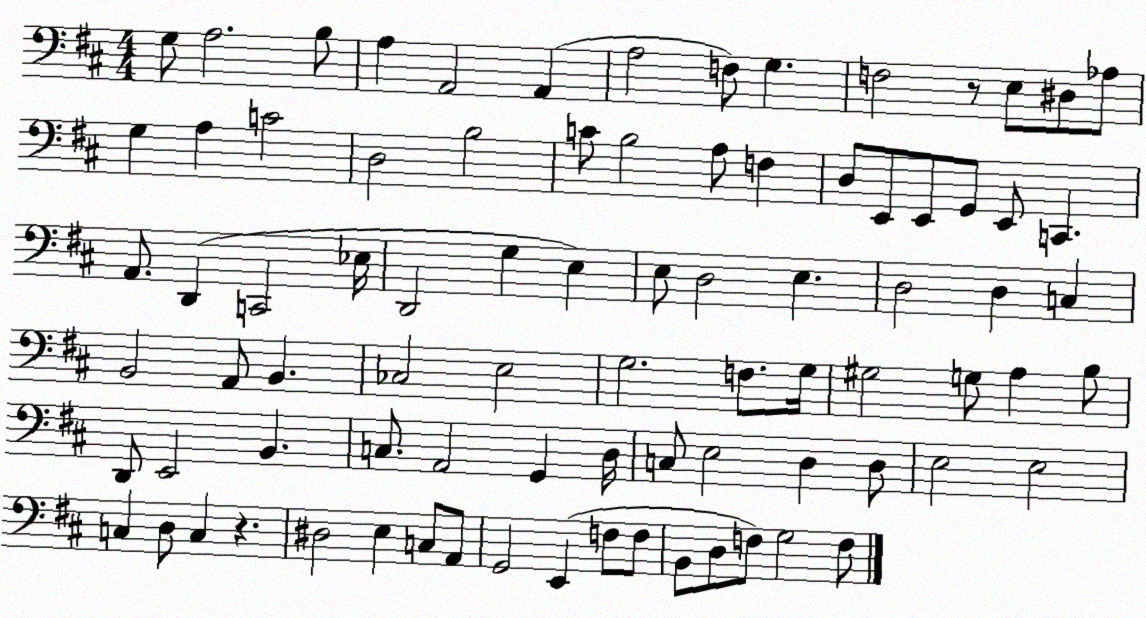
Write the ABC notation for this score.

X:1
T:
M:4/4
L:1/8
K:D clef=bass
G, A,6 B, | A,2 A,,4 (A,,2 | A,4 =F,) G,3 | =F,4 z E, ^D, _A, |
G,2 A,2 =C4 | D,4 B,4 | =C B,4 A, =F,2 | D, E,, E,, G,, E,, =C,,3 |
A,,3/2 (D,,2 =C,,4 _E,/2 | D,,4 G,2 E,2) | E, D,4 E,3 | D,4 D,2 =C,2 |
B,,4 A,, B,,3 | _C,4 E,4 | G,6 =F,3/2 G,/2 | ^G,4 =G, A,2 B, |
D,, E,,4 B,,3 | =C,3/2 A,,4 G,,2 D,/2 | =C, E,4 D,2 D, | E,4 E,4 |
=C,2 D, =C,2 z3 | ^D,4 E,2 =C, A,, | G,,4 (E,,2 =F, =F, | B,, D, =F,) G,4 =F, |]